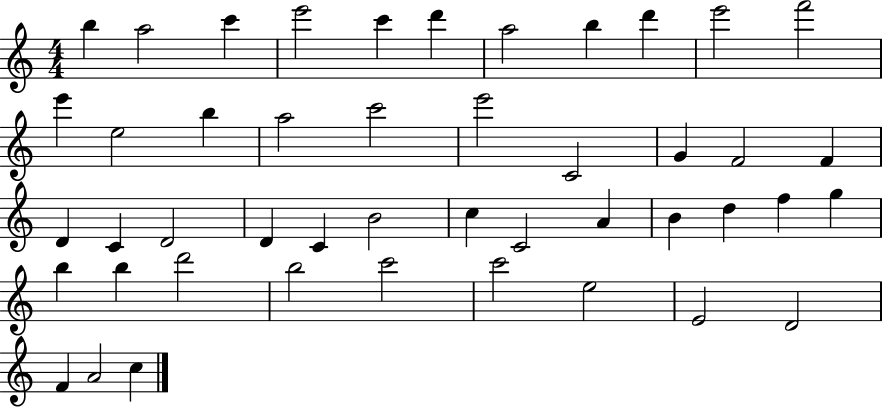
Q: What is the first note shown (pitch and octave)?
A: B5